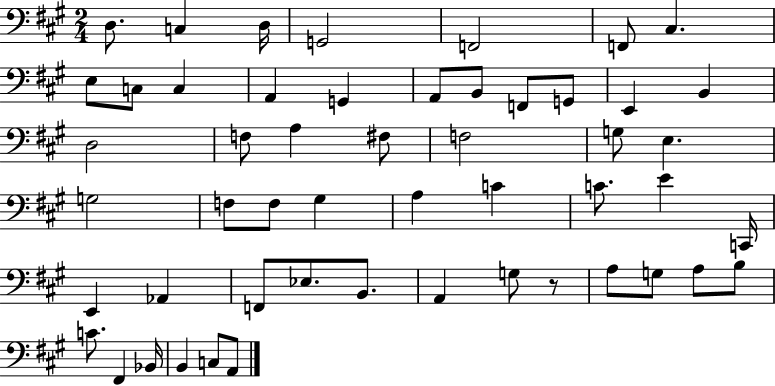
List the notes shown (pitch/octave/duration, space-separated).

D3/e. C3/q D3/s G2/h F2/h F2/e C#3/q. E3/e C3/e C3/q A2/q G2/q A2/e B2/e F2/e G2/e E2/q B2/q D3/h F3/e A3/q F#3/e F3/h G3/e E3/q. G3/h F3/e F3/e G#3/q A3/q C4/q C4/e. E4/q C2/s E2/q Ab2/q F2/e Eb3/e. B2/e. A2/q G3/e R/e A3/e G3/e A3/e B3/e C4/e. F#2/q Bb2/s B2/q C3/e A2/e